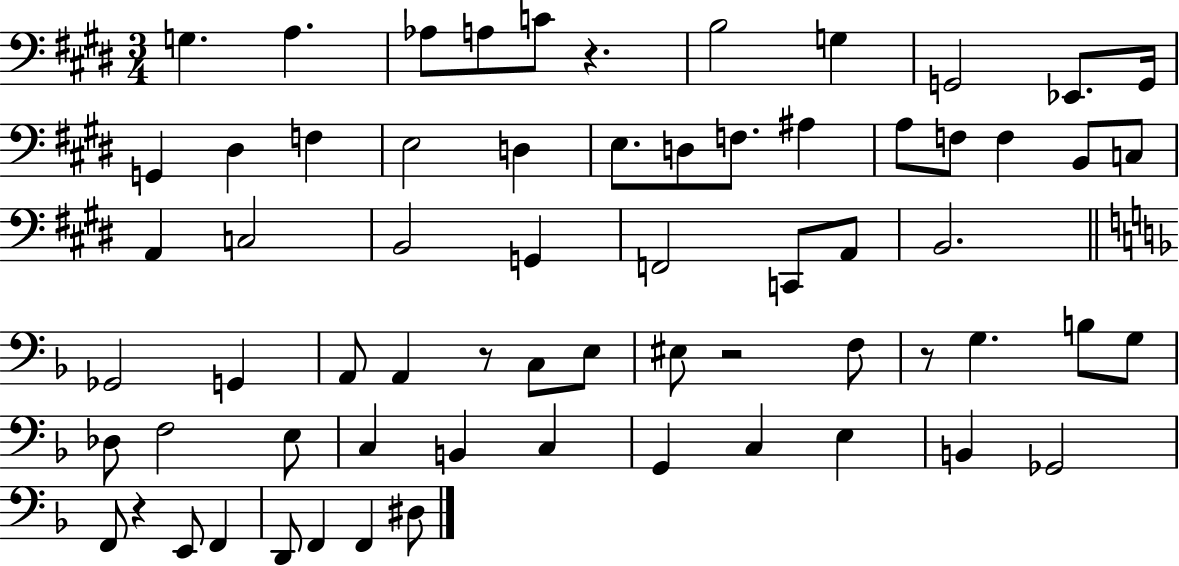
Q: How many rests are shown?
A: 5